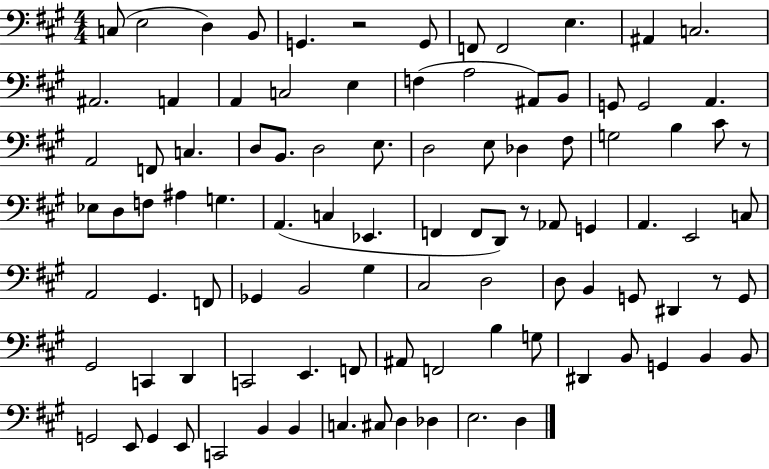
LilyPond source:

{
  \clef bass
  \numericTimeSignature
  \time 4/4
  \key a \major
  c8( e2 d4) b,8 | g,4. r2 g,8 | f,8 f,2 e4. | ais,4 c2. | \break ais,2. a,4 | a,4 c2 e4 | f4( a2 ais,8) b,8 | g,8 g,2 a,4. | \break a,2 f,8 c4. | d8 b,8. d2 e8. | d2 e8 des4 fis8 | g2 b4 cis'8 r8 | \break ees8 d8 f8 ais4 g4. | a,4.( c4 ees,4. | f,4 f,8 d,8) r8 aes,8 g,4 | a,4. e,2 c8 | \break a,2 gis,4. f,8 | ges,4 b,2 gis4 | cis2 d2 | d8 b,4 g,8 dis,4 r8 g,8 | \break gis,2 c,4 d,4 | c,2 e,4. f,8 | ais,8 f,2 b4 g8 | dis,4 b,8 g,4 b,4 b,8 | \break g,2 e,8 g,4 e,8 | c,2 b,4 b,4 | c4. cis8 d4 des4 | e2. d4 | \break \bar "|."
}